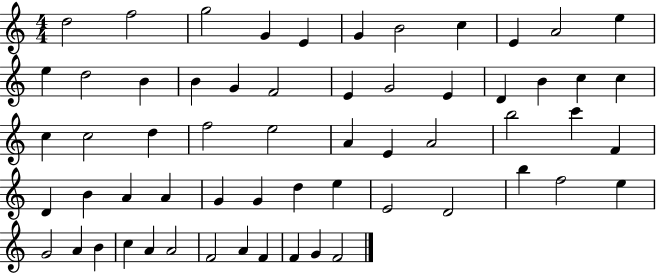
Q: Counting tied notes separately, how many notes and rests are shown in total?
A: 60